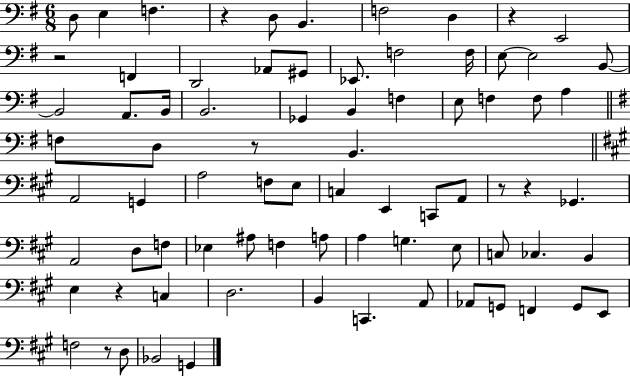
{
  \clef bass
  \numericTimeSignature
  \time 6/8
  \key g \major
  d8 e4 f4. | r4 d8 b,4. | f2 d4 | r4 e,2 | \break r2 f,4 | d,2 aes,8 gis,8 | ees,8. f2 f16 | e8~ e2 b,8~ | \break b,2 a,8. b,16 | b,2. | ges,4 b,4 f4 | e8 f4 f8 a4 | \break \bar "||" \break \key g \major f8 d8 r8 b,4. | \bar "||" \break \key a \major a,2 g,4 | a2 f8 e8 | c4 e,4 c,8 a,8 | r8 r4 ges,4. | \break a,2 d8 f8 | ees4 ais8 f4 a8 | a4 g4. e8 | c8 ces4. b,4 | \break e4 r4 c4 | d2. | b,4 c,4. a,8 | aes,8 g,8 f,4 g,8 e,8 | \break f2 r8 d8 | bes,2 g,4 | \bar "|."
}